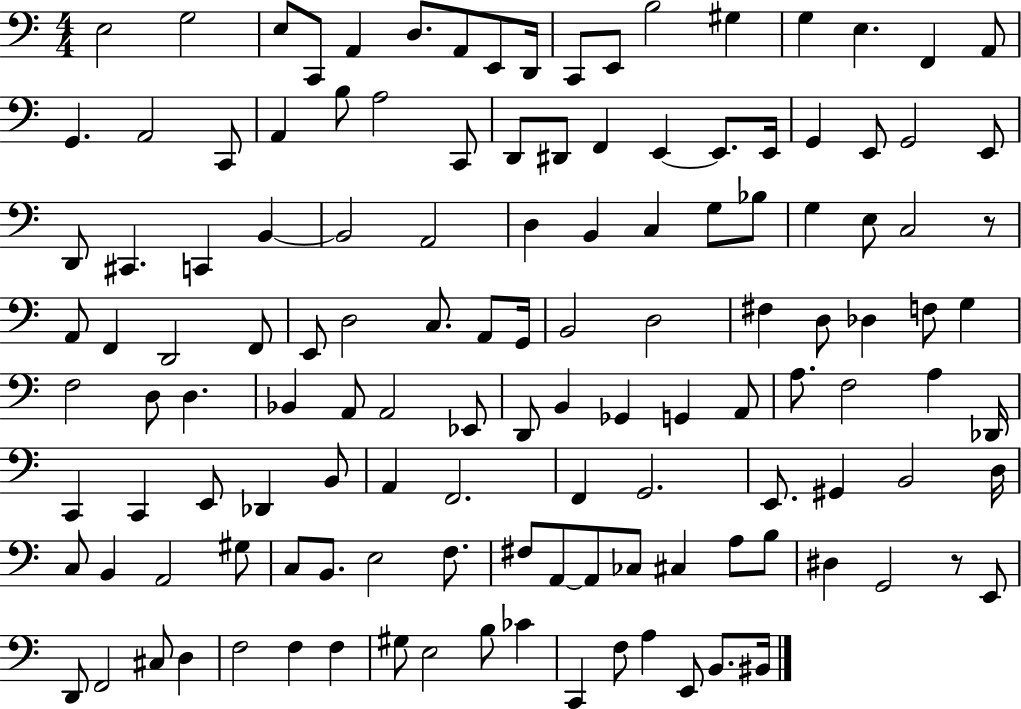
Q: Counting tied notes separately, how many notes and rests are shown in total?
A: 130